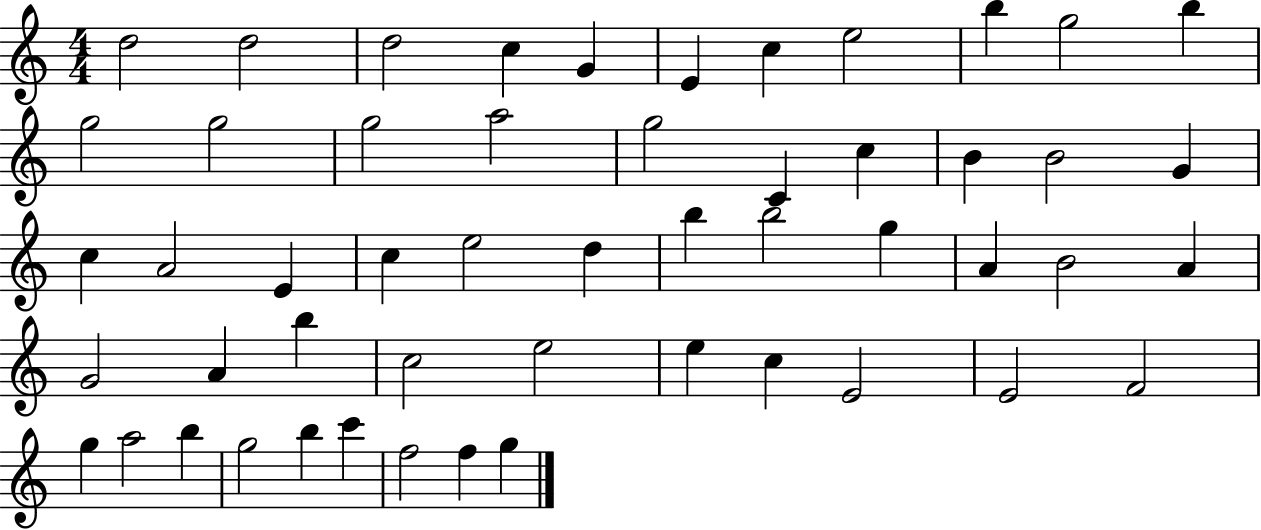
D5/h D5/h D5/h C5/q G4/q E4/q C5/q E5/h B5/q G5/h B5/q G5/h G5/h G5/h A5/h G5/h C4/q C5/q B4/q B4/h G4/q C5/q A4/h E4/q C5/q E5/h D5/q B5/q B5/h G5/q A4/q B4/h A4/q G4/h A4/q B5/q C5/h E5/h E5/q C5/q E4/h E4/h F4/h G5/q A5/h B5/q G5/h B5/q C6/q F5/h F5/q G5/q